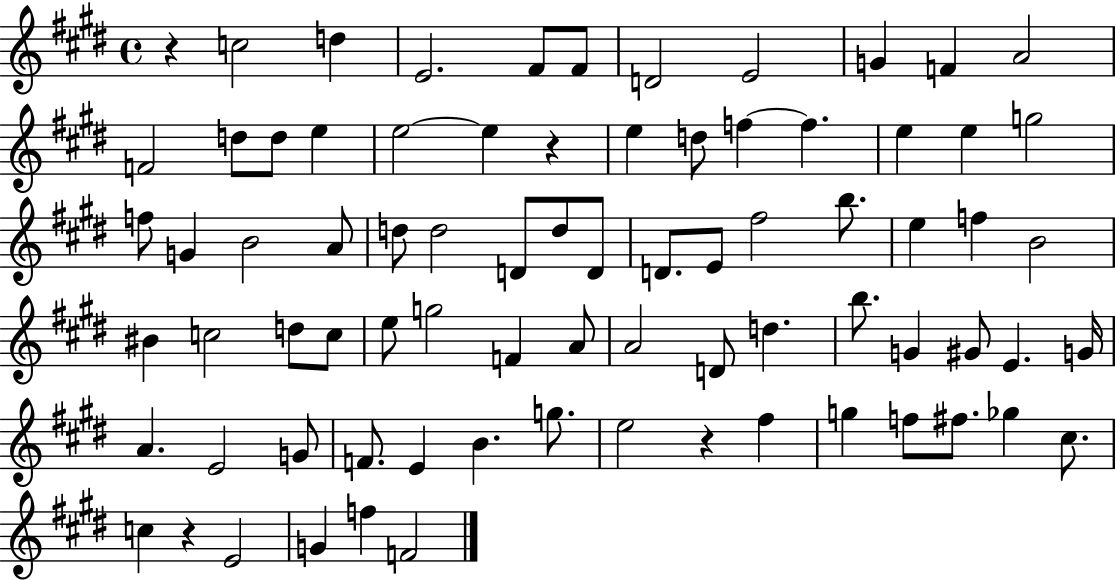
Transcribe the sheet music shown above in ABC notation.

X:1
T:
M:C
L:1/8
K:E
z2 =c4 =d2 | E6 F F | =D4 E4 | =G2 =F2 A4 |
=F4 =d =d e2 | e4- e2 z2 | e2 =d =f2- =f3 | e2 e2 =g4 |
=f =G2 B4 A | =d =d4 =D =d =D | =D3/2 E f4 b3/2 | e2 =f2 B4 |
^B2 =c4 =d =c | e =g4 =F2 A | A4 =D =d3 | b3/2 =G2 ^G E3 =G/2 |
A3 E4 =G | =F3/2 E2 B3 =g3/2 | e4 z2 f2 | =g2 =f ^f3/2 _g2 c3/2 |
=c2 z2 E4 | =G2 =f2 =F4 |]